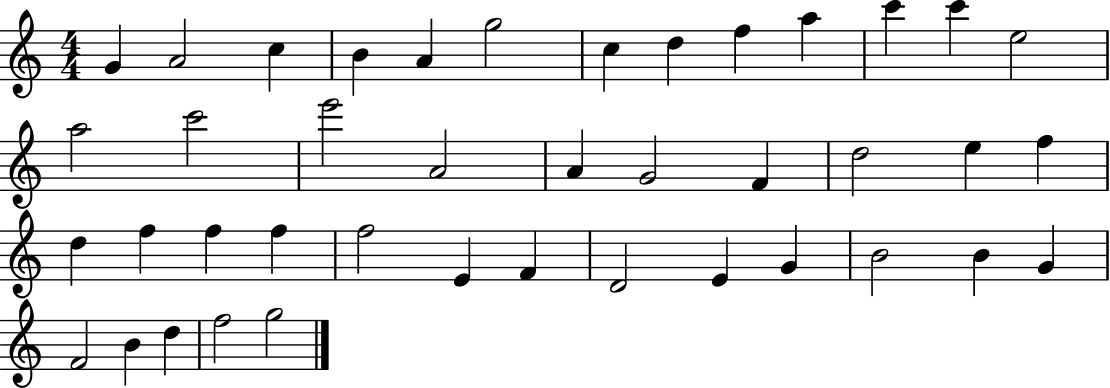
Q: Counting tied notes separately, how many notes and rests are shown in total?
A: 41